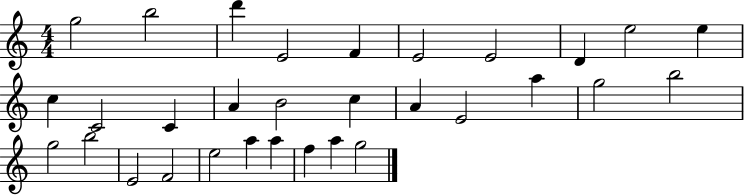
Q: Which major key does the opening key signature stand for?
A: C major